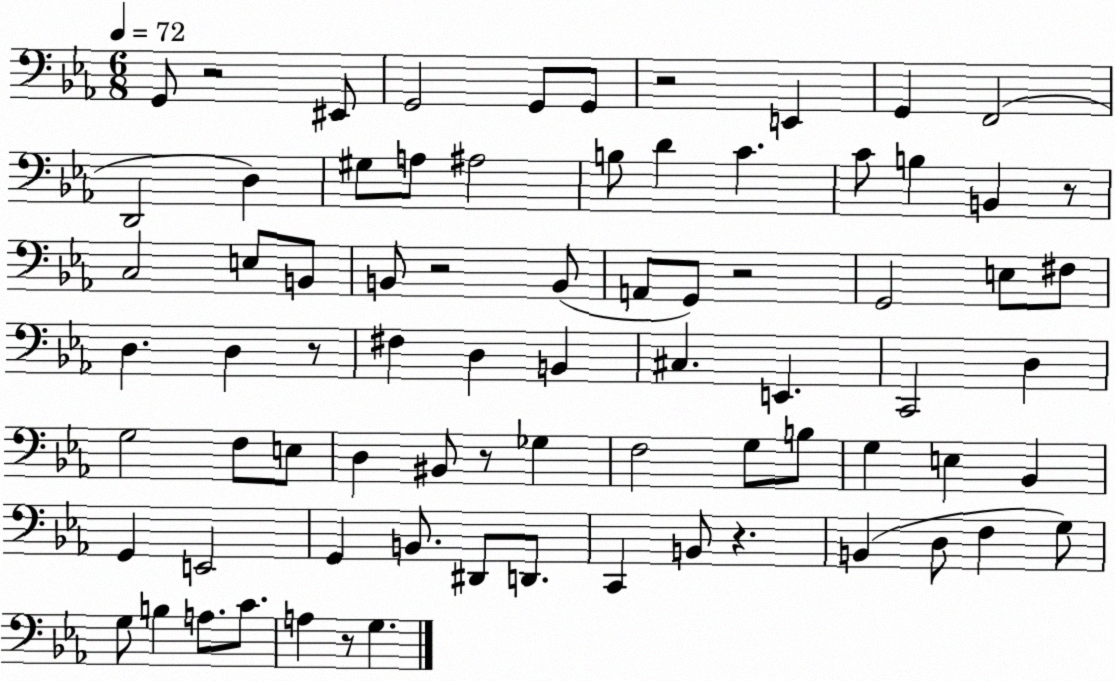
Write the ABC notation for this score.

X:1
T:
M:6/8
L:1/8
Q:1/4=72
K:Eb clef=bass
G,, z4 ^E,, | G,,4 G,, G,, | z4 =E,,2 | G,,2 (F,,4 |
D,,4 D,2) | ^G, =A, ^A,4 | =B, D2 C3 | C =B,2 =B,,2 z |
C,4 =E, =B,, | =B,, z4 (=B,, | =A,, G,,) z4 | G,,4 =E, ^F, |
D,3 D,2 z | ^F,2 D,2 =B,,2 | ^C,3 =E,,3 | C,,4 D,2 |
G,4 F, =E, | D,2 ^B,, z _G,2 | F,4 G, =B, | G,2 =E,2 B,,2 |
G,,2 =E,,4 | G,,2 =B,,3/2 ^D,, =D,,3/2 | C,,2 =B,, z3 | (=B,,2 D, F,2 G,) |
G, =B,2 =A,3/2 C3/2 | =A,2 z G,3 |]